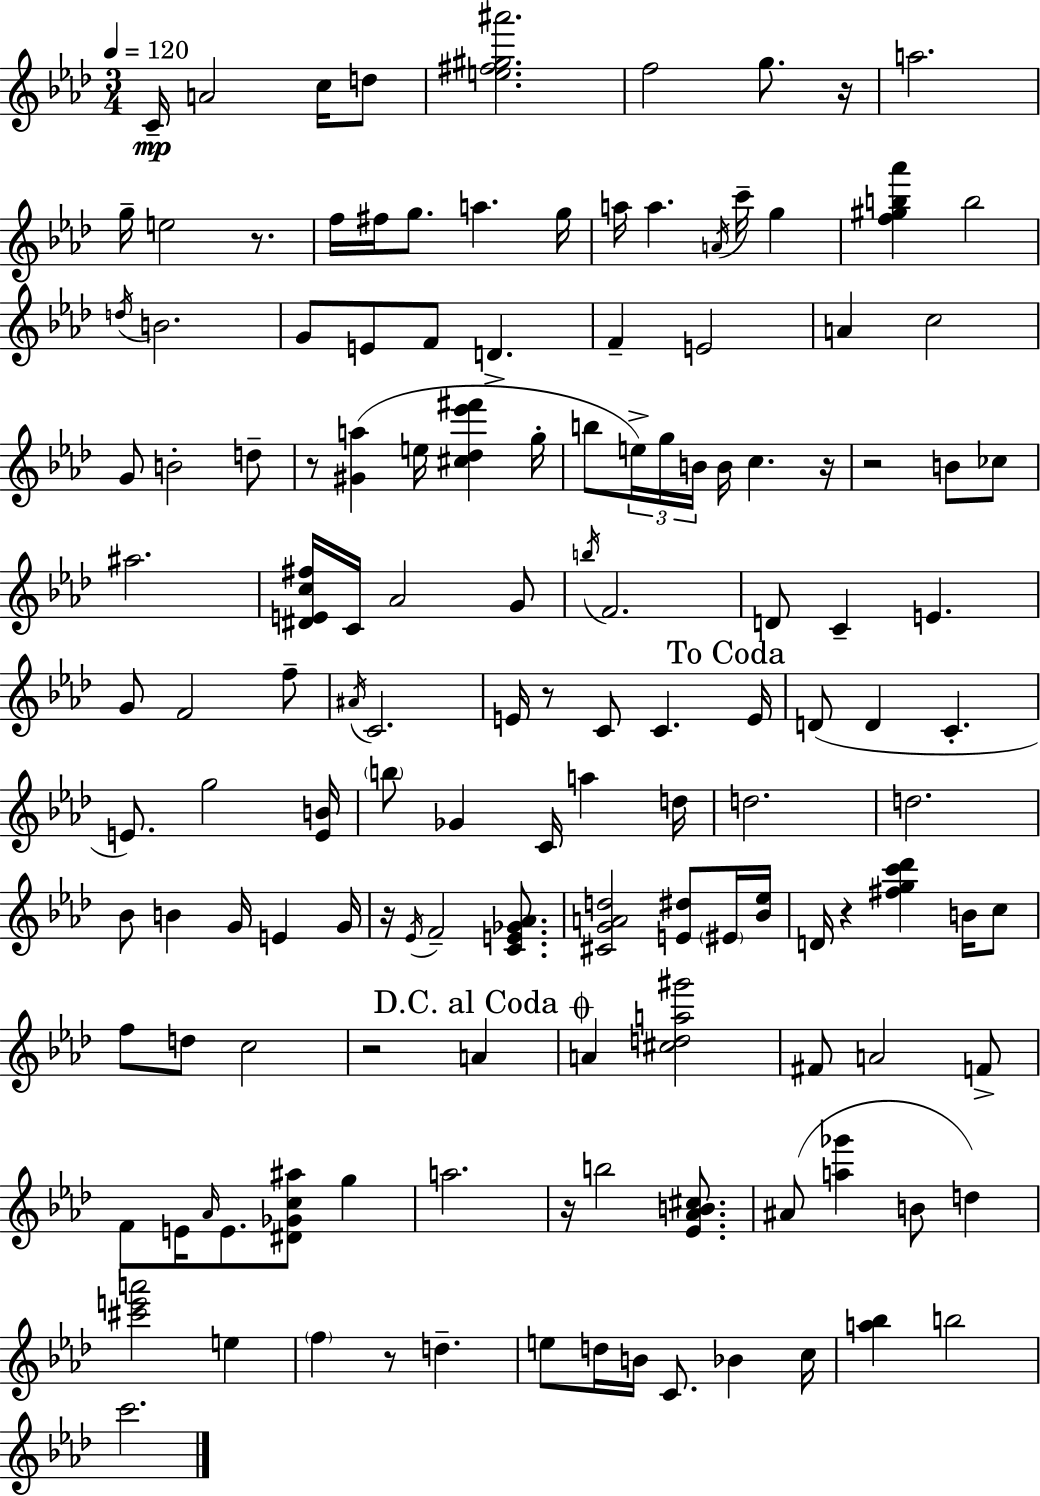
{
  \clef treble
  \numericTimeSignature
  \time 3/4
  \key aes \major
  \tempo 4 = 120
  c'16--\mp a'2 c''16 d''8 | <e'' fis'' gis'' ais'''>2. | f''2 g''8. r16 | a''2. | \break g''16-- e''2 r8. | f''16 fis''16 g''8. a''4. g''16 | a''16 a''4. \acciaccatura { a'16 } c'''16-- g''4 | <f'' gis'' b'' aes'''>4 b''2 | \break \acciaccatura { d''16 } b'2. | g'8 e'8 f'8 d'4.-> | f'4-- e'2 | a'4 c''2 | \break g'8 b'2-. d''8-- | r8 <gis' a''>4( e''16 <cis'' des'' ees''' fis'''>4 g''16-. | b''8 \tuplet 3/2 { e''16->) g''16 b'16 } b'16 c''4. r16 | r2 b'8 ces''8 | \break ais''2. | <dis' e' c'' fis''>16 c'16 aes'2 g'8 | \acciaccatura { b''16 } f'2. | d'8 c'4-- e'4. | \break g'8 f'2 f''8-- | \acciaccatura { ais'16 } c'2. | e'16 r8 c'8 c'4. e'16 | \once \override Score.RehearsalMark.break-visibility = #begin-of-line-invisible \once \override Score.RehearsalMark.self-alignment-X = #RIGHT \mark "To Coda" d'8( d'4 c'4.-. | \break e'8.) g''2 <e' b'>16 | \parenthesize b''8 ges'4 c'16 a''4 d''16 | d''2. | d''2. | \break bes'8 b'4 g'16 e'4 g'16 | r16 \acciaccatura { ees'16 } f'2-- <c' e' ges' aes'>8. | <cis' g' a' d''>2 <e' dis''>8 \parenthesize eis'16 <bes' ees''>16 | d'16 r4 <fis'' g'' c''' des'''>4 b'16 c''8 | \break f''8 d''8 c''2 | r2 a'4 | \once \override Score.RehearsalMark.break-visibility = #begin-of-line-invisible \once \override Score.RehearsalMark.self-alignment-X = #RIGHT \mark "D.C. al Coda" <>^\markup { \musicglyph "scripts.coda" } a'4 <cis'' d'' a'' gis'''>2 | fis'8 a'2 f'8-> | \break f'8 e'16 \grace { aes'16 } e'8. <dis' ges' c'' ais''>8 g''4 | a''2. | r16 b''2 <ees' aes' b' cis''>8. | ais'8( <a'' ges'''>4 b'8 d''4) | \break <cis''' e''' a'''>2 e''4 | \parenthesize f''4 r8 d''4.-- | e''8 d''16 b'16 c'8. bes'4 c''16 | <a'' bes''>4 b''2 | \break c'''2. | \bar "|."
}